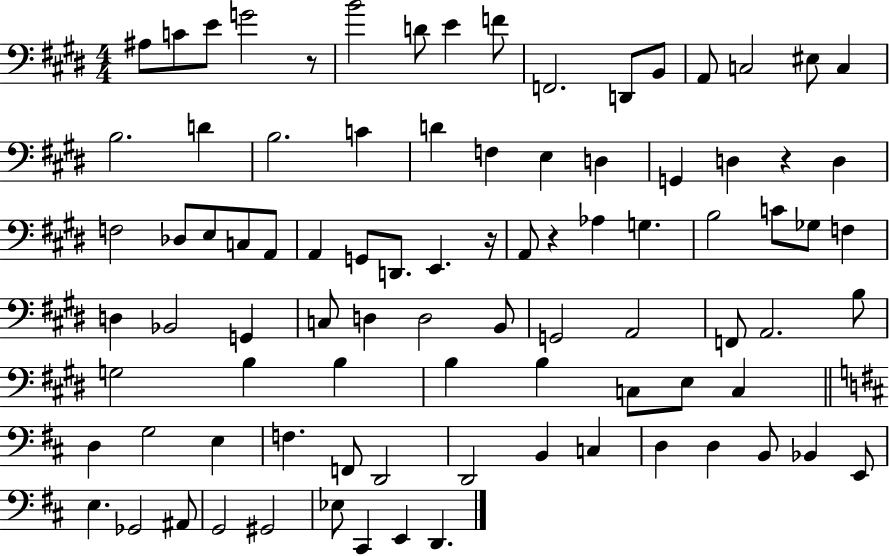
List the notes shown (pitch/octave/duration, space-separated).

A#3/e C4/e E4/e G4/h R/e B4/h D4/e E4/q F4/e F2/h. D2/e B2/e A2/e C3/h E#3/e C3/q B3/h. D4/q B3/h. C4/q D4/q F3/q E3/q D3/q G2/q D3/q R/q D3/q F3/h Db3/e E3/e C3/e A2/e A2/q G2/e D2/e. E2/q. R/s A2/e R/q Ab3/q G3/q. B3/h C4/e Gb3/e F3/q D3/q Bb2/h G2/q C3/e D3/q D3/h B2/e G2/h A2/h F2/e A2/h. B3/e G3/h B3/q B3/q B3/q B3/q C3/e E3/e C3/q D3/q G3/h E3/q F3/q. F2/e D2/h D2/h B2/q C3/q D3/q D3/q B2/e Bb2/q E2/e E3/q. Gb2/h A#2/e G2/h G#2/h Eb3/e C#2/q E2/q D2/q.